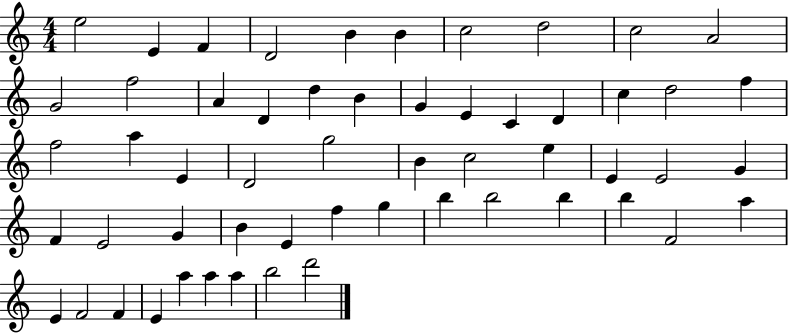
E5/h E4/q F4/q D4/h B4/q B4/q C5/h D5/h C5/h A4/h G4/h F5/h A4/q D4/q D5/q B4/q G4/q E4/q C4/q D4/q C5/q D5/h F5/q F5/h A5/q E4/q D4/h G5/h B4/q C5/h E5/q E4/q E4/h G4/q F4/q E4/h G4/q B4/q E4/q F5/q G5/q B5/q B5/h B5/q B5/q F4/h A5/q E4/q F4/h F4/q E4/q A5/q A5/q A5/q B5/h D6/h